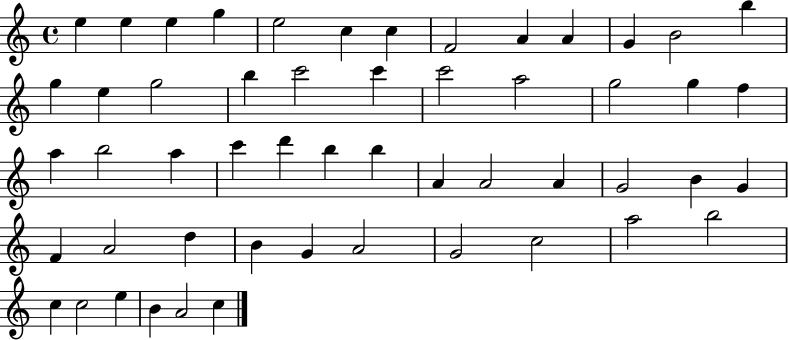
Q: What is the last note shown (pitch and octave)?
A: C5